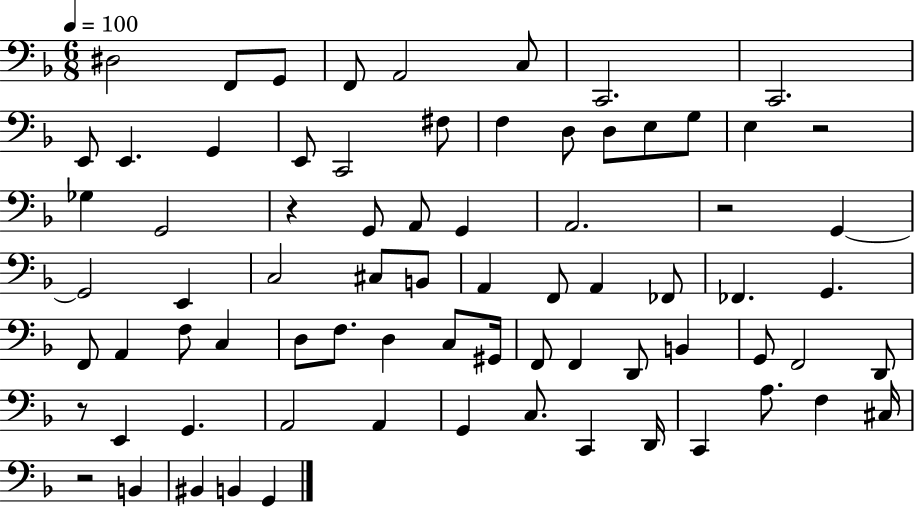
{
  \clef bass
  \numericTimeSignature
  \time 6/8
  \key f \major
  \tempo 4 = 100
  dis2 f,8 g,8 | f,8 a,2 c8 | c,2. | c,2. | \break e,8 e,4. g,4 | e,8 c,2 fis8 | f4 d8 d8 e8 g8 | e4 r2 | \break ges4 g,2 | r4 g,8 a,8 g,4 | a,2. | r2 g,4~ | \break g,2 e,4 | c2 cis8 b,8 | a,4 f,8 a,4 fes,8 | fes,4. g,4. | \break f,8 a,4 f8 c4 | d8 f8. d4 c8 gis,16 | f,8 f,4 d,8 b,4 | g,8 f,2 d,8 | \break r8 e,4 g,4. | a,2 a,4 | g,4 c8. c,4 d,16 | c,4 a8. f4 cis16 | \break r2 b,4 | bis,4 b,4 g,4 | \bar "|."
}